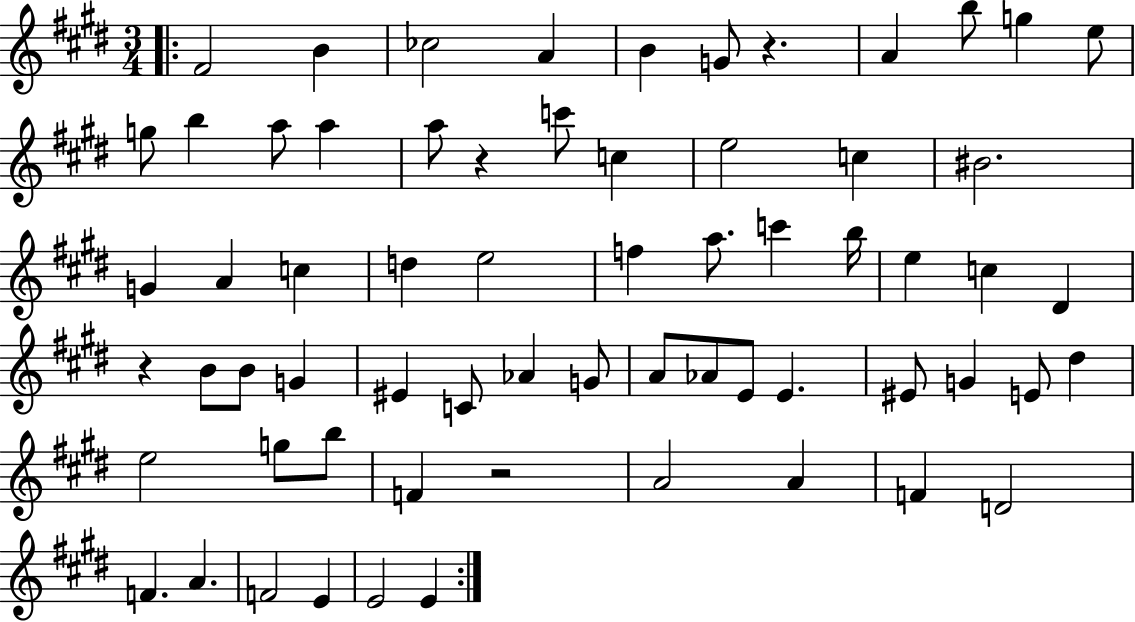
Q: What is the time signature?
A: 3/4